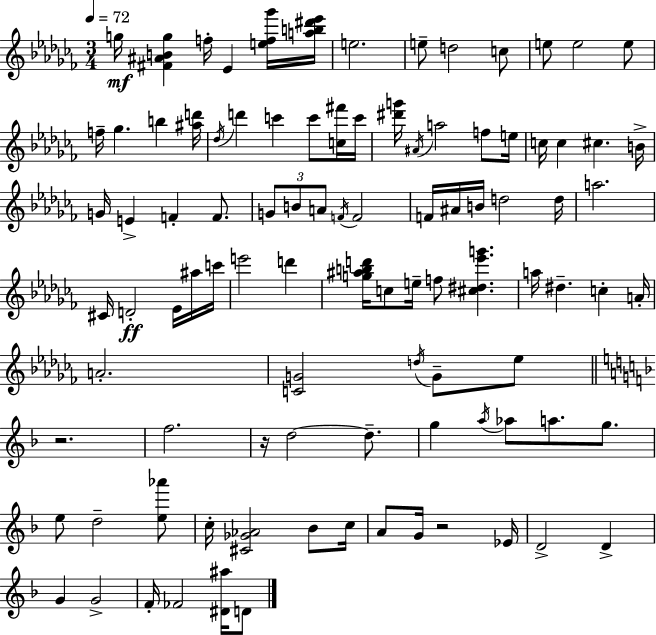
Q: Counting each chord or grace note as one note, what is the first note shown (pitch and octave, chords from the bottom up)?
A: G5